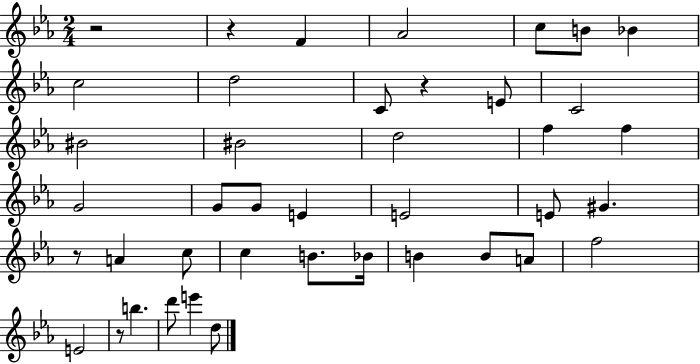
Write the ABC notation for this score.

X:1
T:
M:2/4
L:1/8
K:Eb
z4 | z2 F2 | A4 | c =B _B2 |
c4 | d4 | C z2 =E | C4 |
^B4 | ^B4 | d4 | f2 f2 |
G4 | G G =E2 | =E4 | =E ^G3 |
z =A2 c | c2 =B3/2 _B/2 | =B2 =B =A | f4 |
=E4 | z =b3 | d' =e'2 d |]